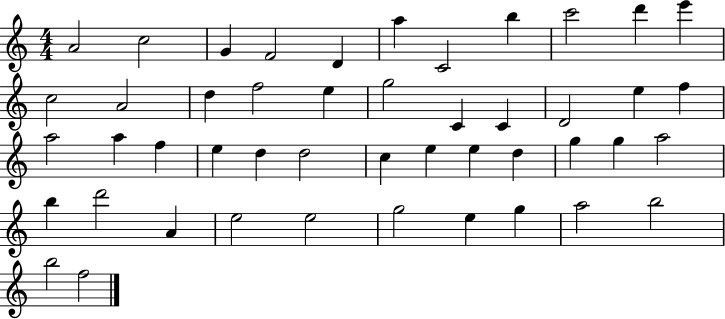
X:1
T:
M:4/4
L:1/8
K:C
A4 c4 | G2 F4 D2 | a2 C4 b2 | c'4 d'2 e'2 |
c4 A4 | d2 f4 e2 | g4 C2 C2 | D4 e2 f2 |
a4 a2 f2 | e2 d2 d4 | c2 e2 e2 d2 | g2 g2 a4 |
b2 d'4 A2 | e4 e4 | g4 e2 g2 | a4 b4 |
b4 f4 |]